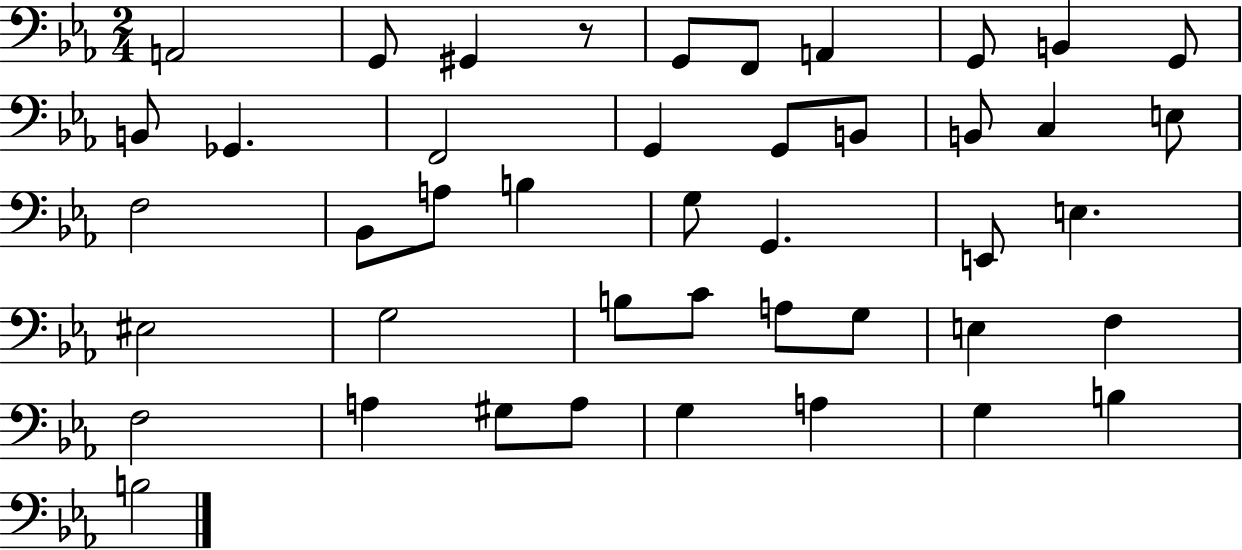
X:1
T:
M:2/4
L:1/8
K:Eb clef=bass
=A,,4 | G,, ^G,,2 z | G,, F,, =A,,2 | G,, =B,,2 G,, |
=B,, _G,,3 | F,,4 | G,,2 G,, =B,, | =B,, C,2 =E, |
F,4 | B,, =A, =B,2 | G, G,,3 | =E,, =E,3 |
^E,4 | G,4 | =B, C =A, G, | =E,2 F,2 |
F,4 | =A,2 ^G, =A, | G,2 =A,2 | G,2 =B,2 |
=B,4 |]